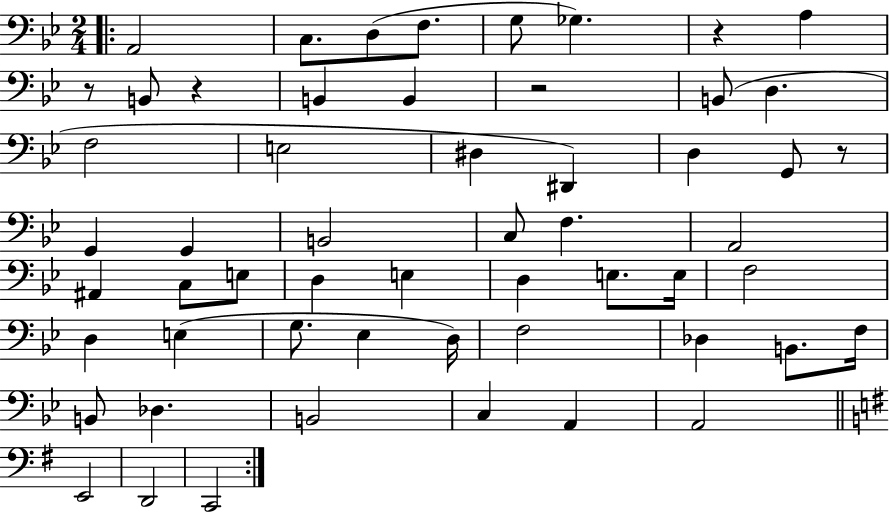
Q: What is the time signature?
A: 2/4